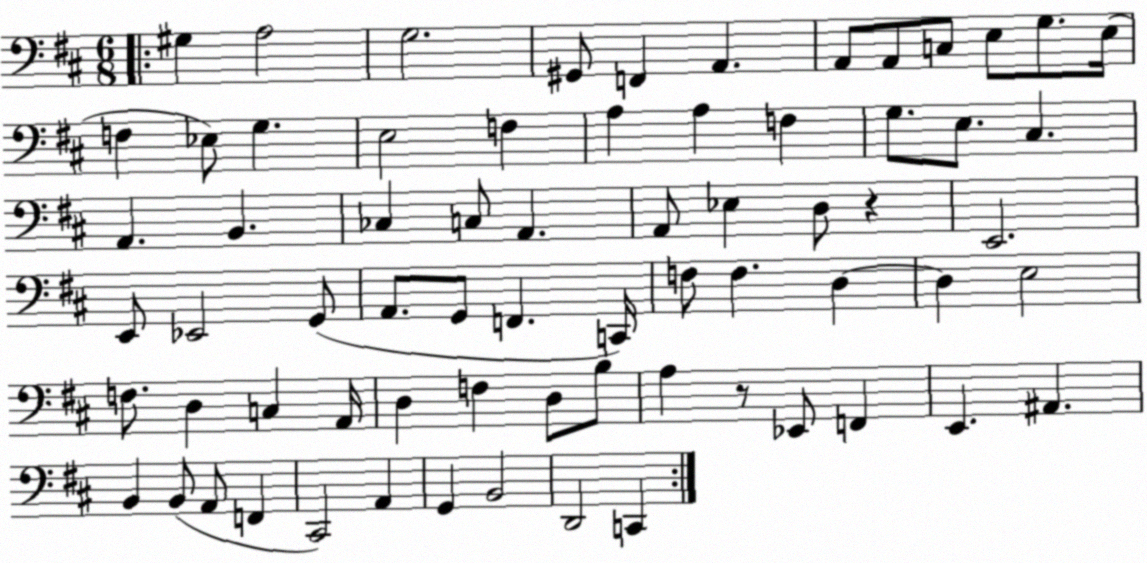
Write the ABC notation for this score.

X:1
T:
M:6/8
L:1/8
K:D clef=bass
|: ^G,2 A,4 | G,6 | ^G,, =F,,2 A,,3 | A,, A,, =C, E, G,3/2 (E,/2 |
=F,2 _E,) G,3 | E,4 =F,2 | A,2 A,2 =F,2 | G,3/2 E,3/2 C,3 |
A,,3 B,,3 | _C,2 =C, A,,3 | A,, _E,2 D, z2 | E,,6 |
E,, _E,,4 (G,, | A,,3/2 G,, =F,,3 =C,,/2) | =F, =F,3 D,2- | D,2 E,4 |
=F,3/2 D,2 =C,2 A,,/2 | D,2 =F,2 D, B, | A,2 z _E,, =F,,2 | E,,3 ^A,,3 |
B,,2 (B,, A,, =F,,2 | C,,4) A,,2 | G,,2 B,,4 | D,,4 =C,,2 :|